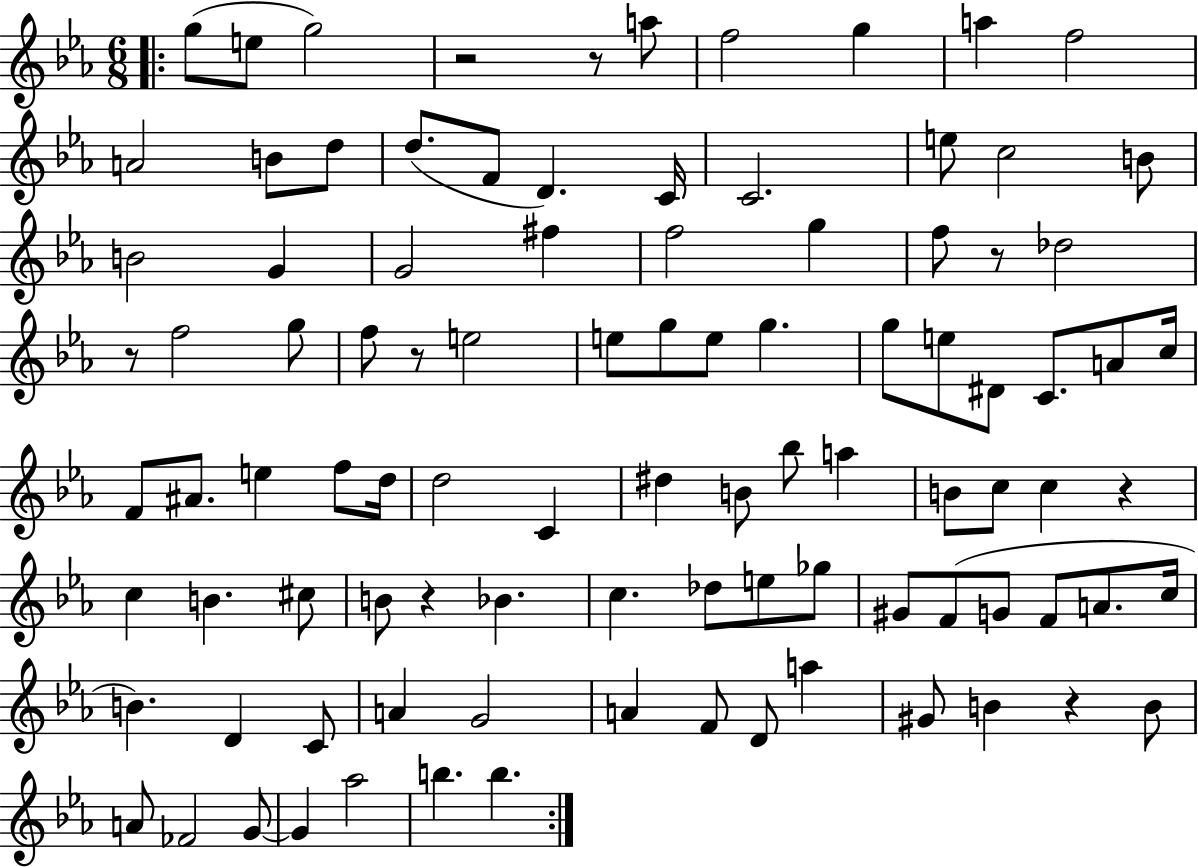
G5/e E5/e G5/h R/h R/e A5/e F5/h G5/q A5/q F5/h A4/h B4/e D5/e D5/e. F4/e D4/q. C4/s C4/h. E5/e C5/h B4/e B4/h G4/q G4/h F#5/q F5/h G5/q F5/e R/e Db5/h R/e F5/h G5/e F5/e R/e E5/h E5/e G5/e E5/e G5/q. G5/e E5/e D#4/e C4/e. A4/e C5/s F4/e A#4/e. E5/q F5/e D5/s D5/h C4/q D#5/q B4/e Bb5/e A5/q B4/e C5/e C5/q R/q C5/q B4/q. C#5/e B4/e R/q Bb4/q. C5/q. Db5/e E5/e Gb5/e G#4/e F4/e G4/e F4/e A4/e. C5/s B4/q. D4/q C4/e A4/q G4/h A4/q F4/e D4/e A5/q G#4/e B4/q R/q B4/e A4/e Fb4/h G4/e G4/q Ab5/h B5/q. B5/q.